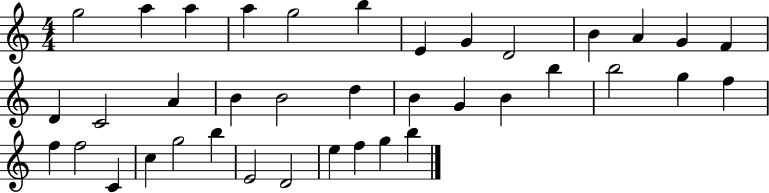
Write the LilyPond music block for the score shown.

{
  \clef treble
  \numericTimeSignature
  \time 4/4
  \key c \major
  g''2 a''4 a''4 | a''4 g''2 b''4 | e'4 g'4 d'2 | b'4 a'4 g'4 f'4 | \break d'4 c'2 a'4 | b'4 b'2 d''4 | b'4 g'4 b'4 b''4 | b''2 g''4 f''4 | \break f''4 f''2 c'4 | c''4 g''2 b''4 | e'2 d'2 | e''4 f''4 g''4 b''4 | \break \bar "|."
}